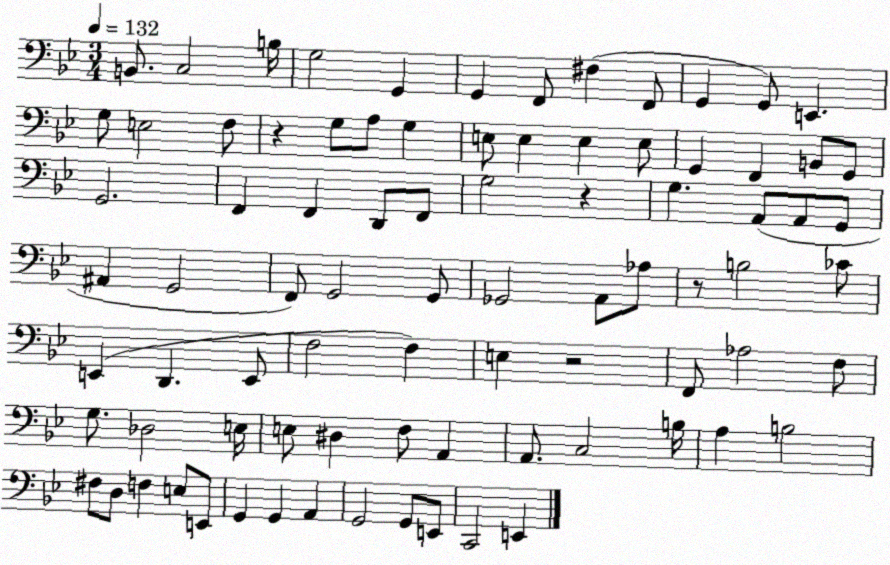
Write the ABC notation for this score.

X:1
T:
M:3/4
L:1/8
Q:1/4=132
K:Bb clef=bass
=B,,3/2 C,4 =B,/2 | G,4 G,,2 | G,,2 F,, (^F,2 =F,, | G,,2 G,,) =E,,3 |
G, =E,4 F, | z2 G, A, G,2 | =E, =E,2 =E,2 =E, | G,,2 F,,2 =B,, G,, |
G,,6 | F,,2 F,,2 D,, F,, | G,4 z2 | G,3 (A,, A,, G,, |
^A,,2 G,,4 | F,,) G,,4 G,, | _G,,4 A,, _A, | z =B,4 _C |
(=E,,2 D,,3 =E,, | F,4 F,2) | =E,2 z4 | F,, _A,4 F, |
G,3/2 _D,4 =E,/2 | =E, ^D,2 F, A,,2 | A,,3/2 C,4 =B,/2 | A,2 =B,4 |
^F, D, =F,2 =E, =E,, | G,,2 G,,2 A,,2 | G,,4 G,, =E,, | C,,4 =E,,2 |]